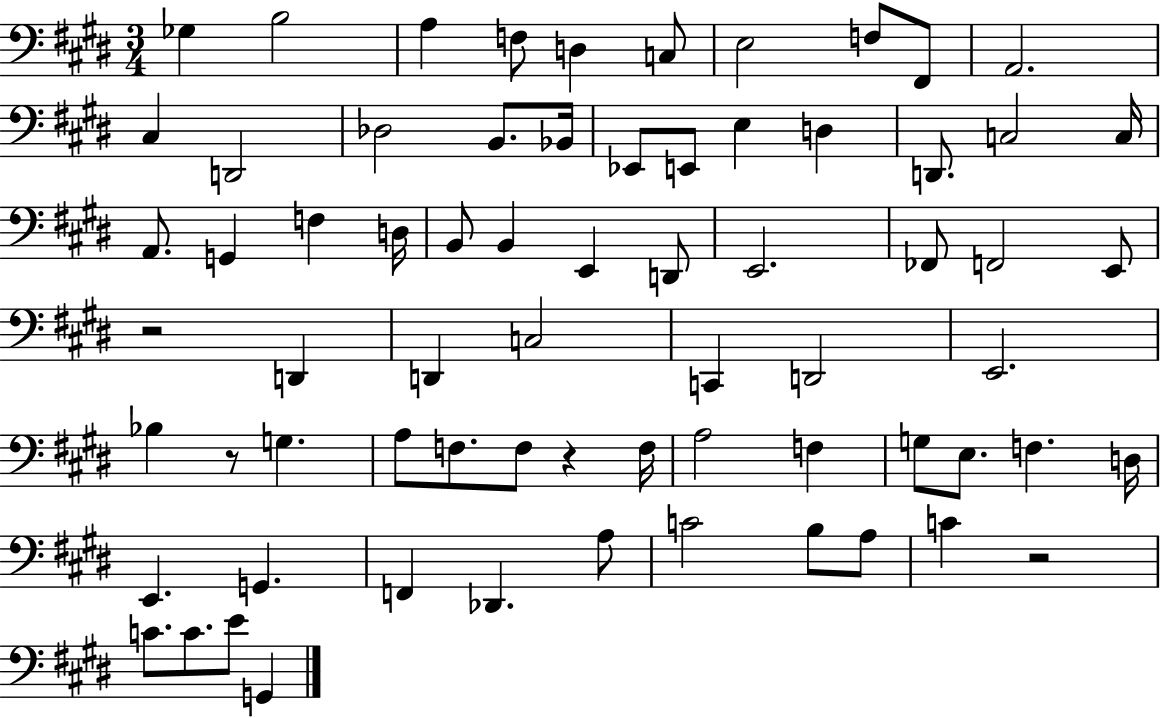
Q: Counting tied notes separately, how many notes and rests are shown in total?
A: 69